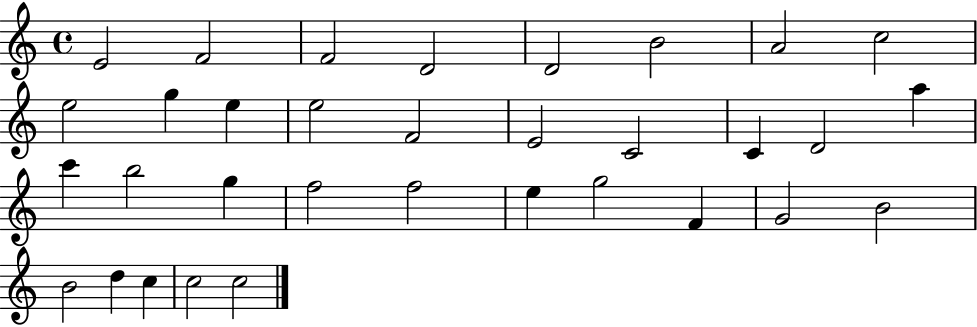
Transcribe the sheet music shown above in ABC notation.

X:1
T:
M:C
L:1/8
K:C
E4 F4 | F4 D4 | D4 B4 | A4 c4 |
e4 g2 e2 | e4 F4 | E4 C4 | C2 D4 a2 |
c'2 b4 g2 | f4 f4 | e2 g4 F2 | G4 B4 |
B4 d2 c2 | c4 c4 |]